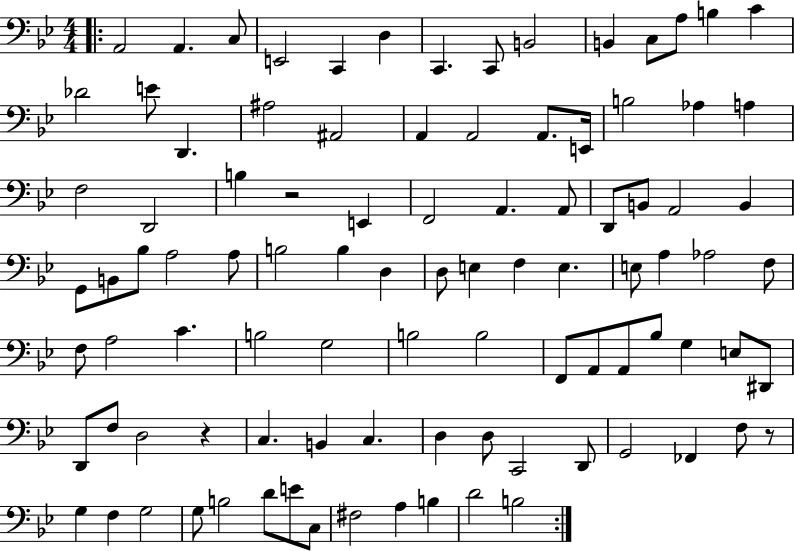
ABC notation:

X:1
T:
M:4/4
L:1/8
K:Bb clef=bass
|: A,,4 A,,3 C, | =E,,4 C,,2 D,2 | C,,3 C,, =B,,4 | =B,,2 C, A, =B,2 C2 |
_D4 =E =D,,3 | ^A,4 ^A,,4 | A,,2 A,,4 A,,3/2 =E,,/2 | =B,4 _A,2 =A,2 |
F,4 D,,4 | =B,2 z4 =E,,2 | F,,4 A,,3 A,, | D,, =B,, A,,4 =B,,2 |
G,, =B,, _B, A,4 A, | =B,4 =B,2 D,2 | D, =E,2 F,2 =E,3 | =E, A,2 _A,4 F, |
F, A,4 C3 | =B,4 G,4 | =B,4 =B,4 | F,, A,, A,, B, G,2 =E, ^D,, |
D,, F, D,4 z2 | C,3 =B,,2 C,3 | D,2 D, C,,4 D,, | G,,4 _F,,2 =F, z |
G,2 F,2 G,4 | G, =B,4 D =E C, | ^F,4 A,2 =B,2 | D4 =B,4 :|